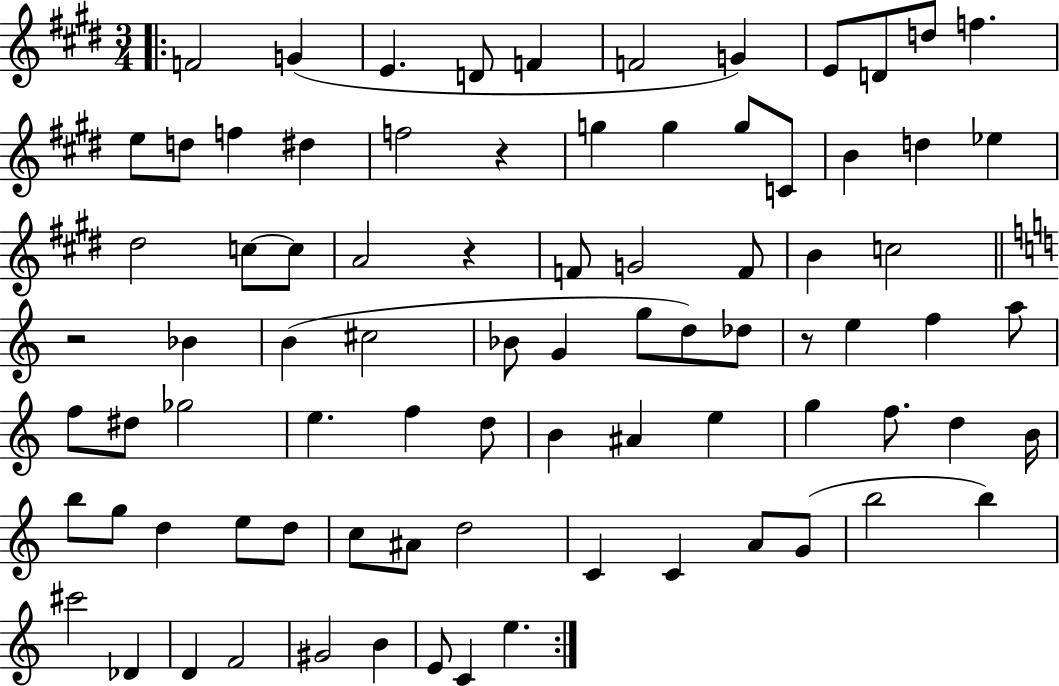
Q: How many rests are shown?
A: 4